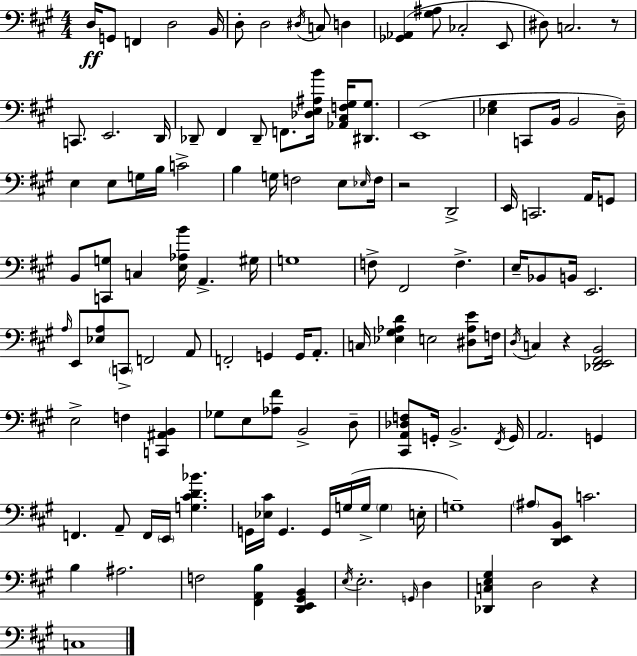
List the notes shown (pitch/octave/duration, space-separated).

D3/s G2/e F2/q D3/h B2/s D3/e D3/h {D#3/s} C3/e D3/q [Gb2,Ab2]/q [G#3,A#3]/e Cb3/h E2/e D#3/e C3/h. R/e C2/e. E2/h. D2/s Db2/e F#2/q Db2/e F2/e. [Db3,E3,A#3,B4]/s [Ab2,C#3,F3,G#3]/s [D#2,G#3]/e. E2/w [Eb3,G#3]/q C2/e B2/s B2/h D3/s E3/q E3/e G3/s B3/s C4/h B3/q G3/s F3/h E3/e {Eb3/s} F3/s R/h D2/h E2/s C2/h. A2/s G2/e B2/e [C2,G3]/e C3/q [E3,Ab3,B4]/s A2/q. G#3/s G3/w F3/e F#2/h F3/q. E3/s Bb2/e B2/s E2/h. {A3/s} E2/e [Eb3,A3]/e C2/e F2/h A2/e F2/h G2/q G2/s A2/e. C3/s [Eb3,G#3,Ab3,D4]/q E3/h [D#3,Ab3,E4]/e F3/s {D3/s} C3/q R/q [Db2,E2,F#2,B2]/h E3/h F3/q [C2,A#2,B2]/q Gb3/e E3/e [Ab3,F#4]/e B2/h D3/e [C#2,A2,Db3,F3]/e G2/s B2/h. {F#2/s} G2/s A2/h. G2/q F2/q. A2/e F2/s E2/s [G3,C#4,D4,Bb4]/q. G2/s [Eb3,C#4]/s G2/q. G2/s G3/s G3/s G3/q E3/s G3/w A#3/e [D2,E2,B2]/e C4/h. B3/q A#3/h. F3/h [F#2,A2,B3]/q [D2,E2,G#2,B2]/q {E3/s} E3/h. {G2/s} D3/q [Db2,C3,E3,G#3]/q D3/h R/q C3/w